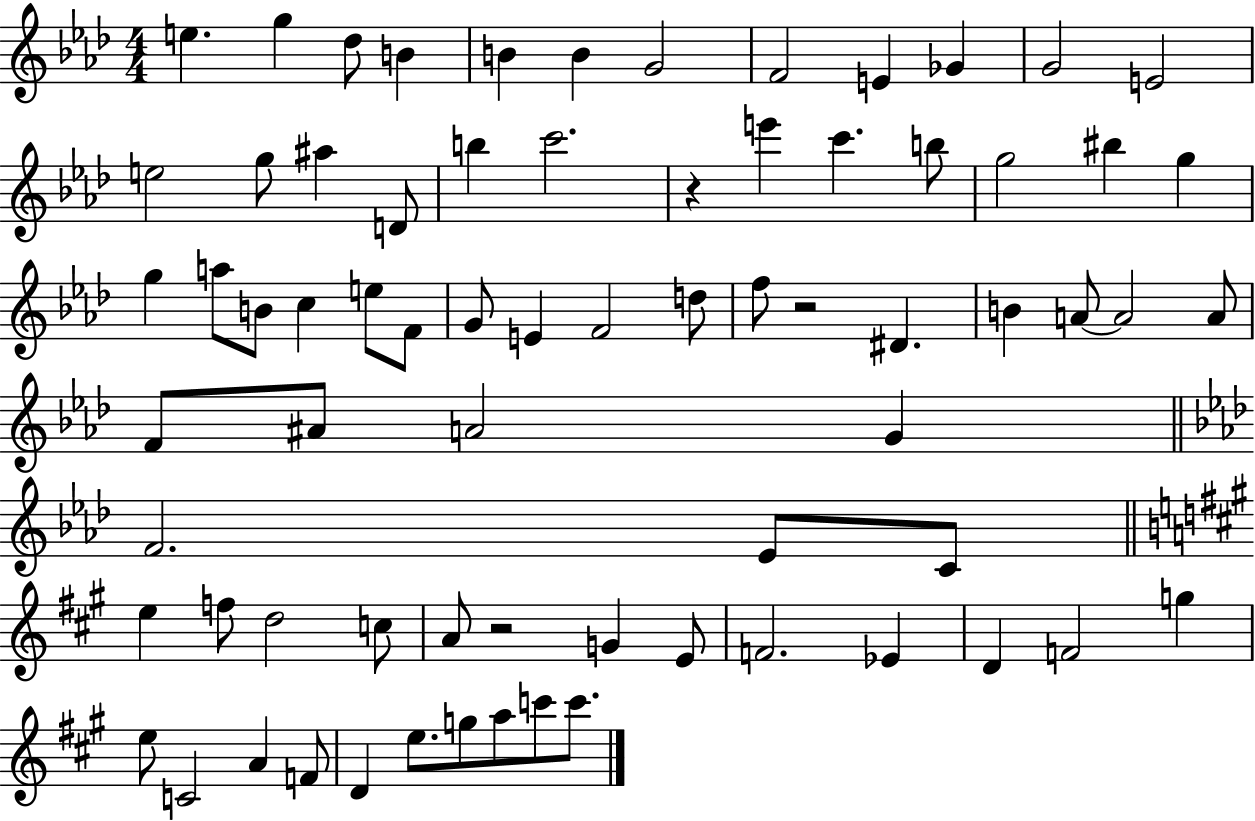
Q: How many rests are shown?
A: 3